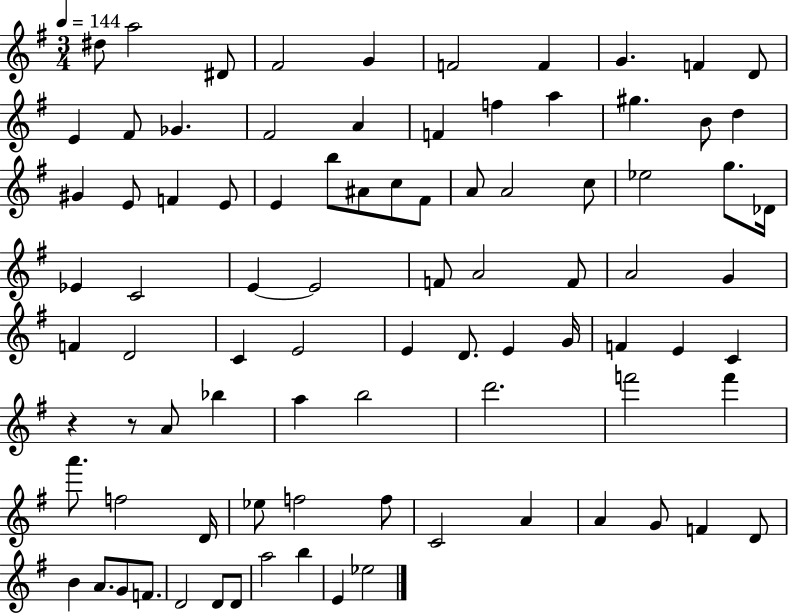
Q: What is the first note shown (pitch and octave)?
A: D#5